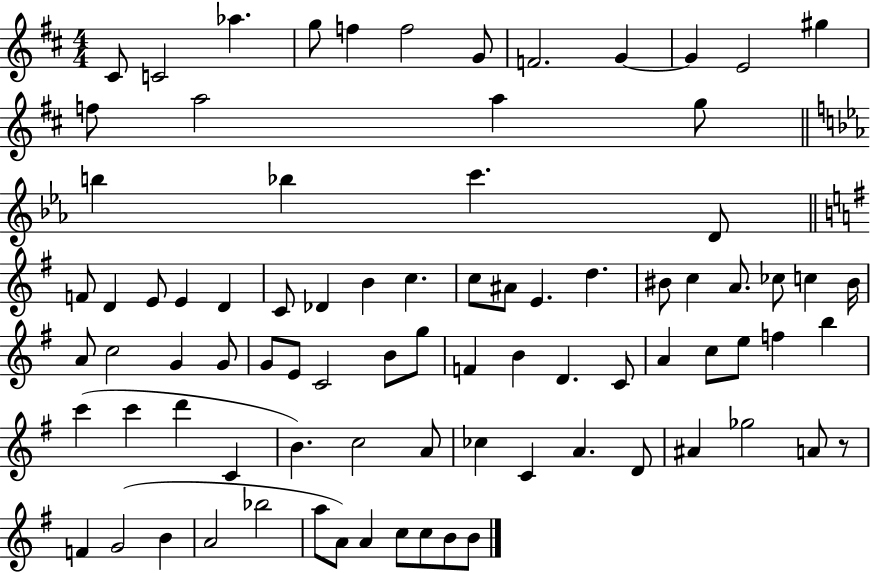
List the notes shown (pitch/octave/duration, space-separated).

C#4/e C4/h Ab5/q. G5/e F5/q F5/h G4/e F4/h. G4/q G4/q E4/h G#5/q F5/e A5/h A5/q G5/e B5/q Bb5/q C6/q. D4/e F4/e D4/q E4/e E4/q D4/q C4/e Db4/q B4/q C5/q. C5/e A#4/e E4/q. D5/q. B#4/e C5/q A4/e. Cb5/e C5/q B#4/s A4/e C5/h G4/q G4/e G4/e E4/e C4/h B4/e G5/e F4/q B4/q D4/q. C4/e A4/q C5/e E5/e F5/q B5/q C6/q C6/q D6/q C4/q B4/q. C5/h A4/e Cb5/q C4/q A4/q. D4/e A#4/q Gb5/h A4/e R/e F4/q G4/h B4/q A4/h Bb5/h A5/e A4/e A4/q C5/e C5/e B4/e B4/e